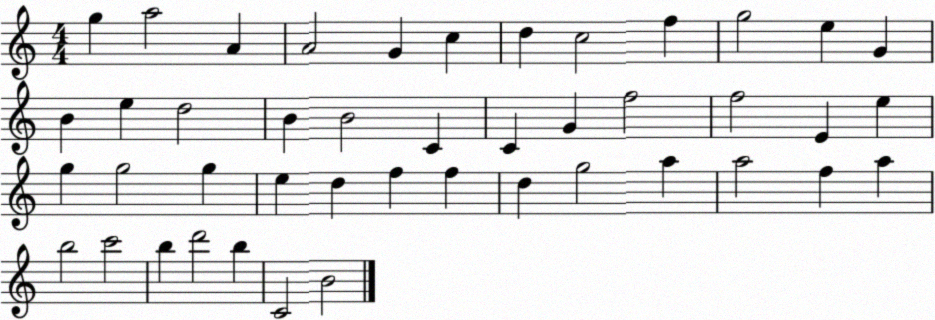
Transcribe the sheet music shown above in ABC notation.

X:1
T:
M:4/4
L:1/8
K:C
g2 a4 A2 | A4 G2 c2 | d2 c4 f2 | g4 e2 G2 |
B2 e2 d4 | B2 B4 C2 | C2 G2 f4 | f4 E2 e2 |
g2 g4 g2 | e2 d2 f2 f2 | d2 g4 a2 | a4 f2 a2 |
b4 c'4 | b2 d'4 b2 | C4 B4 |]